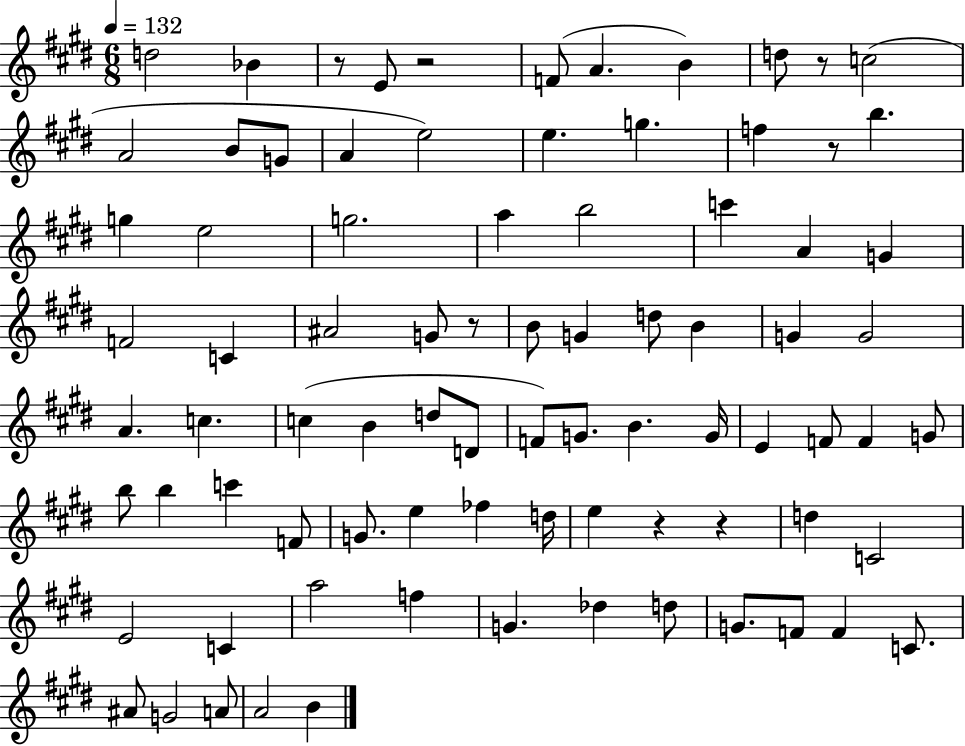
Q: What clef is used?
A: treble